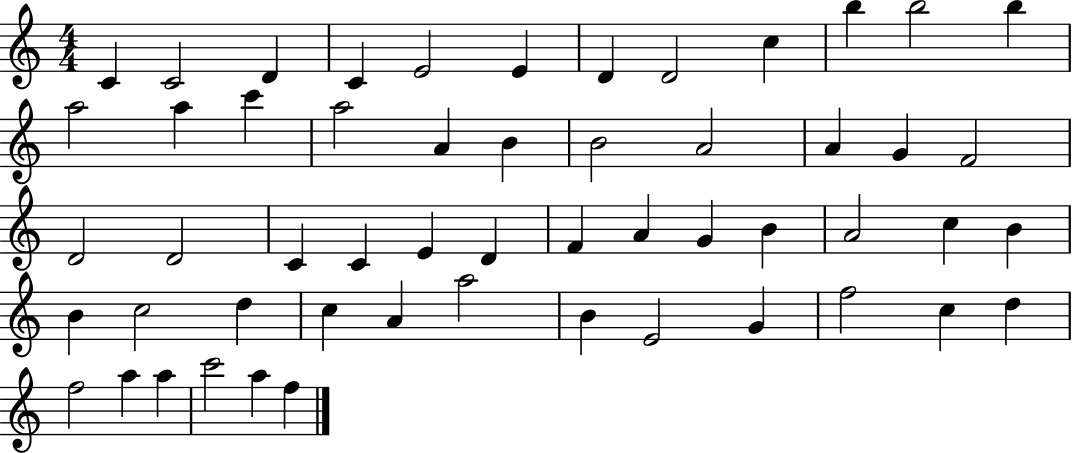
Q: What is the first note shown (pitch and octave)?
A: C4